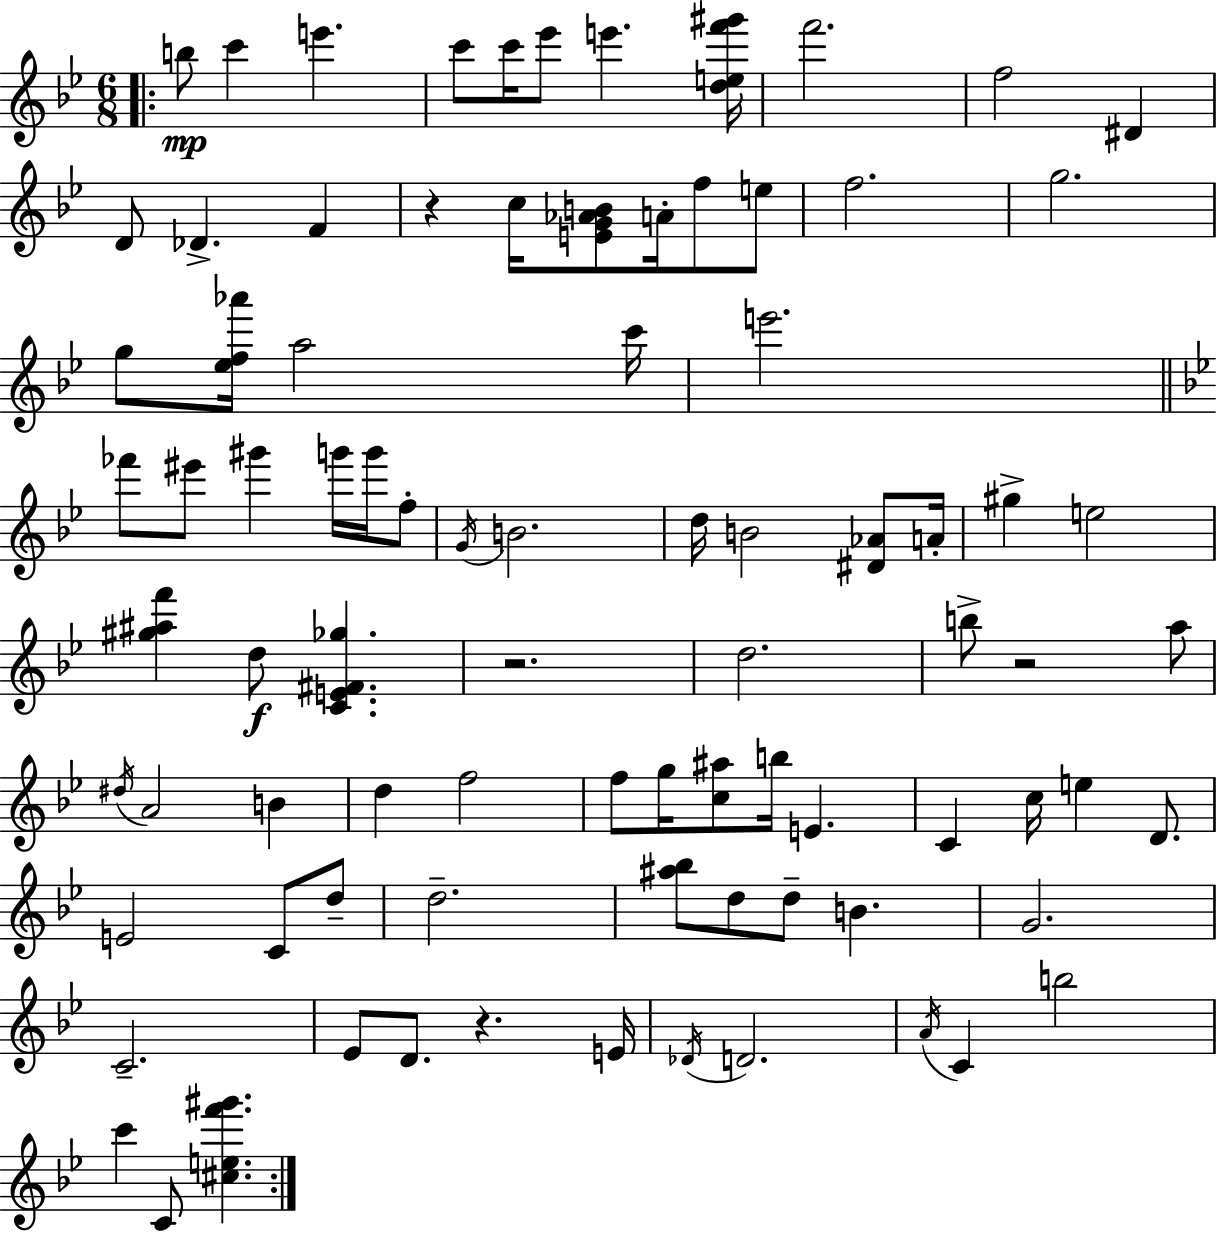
{
  \clef treble
  \numericTimeSignature
  \time 6/8
  \key g \minor
  \repeat volta 2 { \bar ".|:" b''8\mp c'''4 e'''4. | c'''8 c'''16 ees'''8 e'''4. <d'' e'' f''' gis'''>16 | f'''2. | f''2 dis'4 | \break d'8 des'4.-> f'4 | r4 c''16 <e' g' aes' b'>8 a'16-. f''8 e''8 | f''2. | g''2. | \break g''8 <ees'' f'' aes'''>16 a''2 c'''16 | e'''2. | \bar "||" \break \key bes \major fes'''8 eis'''8 gis'''4 g'''16 g'''16 f''8-. | \acciaccatura { g'16 } b'2. | d''16 b'2 <dis' aes'>8 a'16-. | gis''4-> e''2 | \break <gis'' ais'' f'''>4 d''8\f <c' e' fis' ges''>4. | r2. | d''2. | b''8-> r2 a''8 | \break \acciaccatura { dis''16 } a'2 b'4 | d''4 f''2 | f''8 g''16 <c'' ais''>8 b''16 e'4. | c'4 c''16 e''4 d'8. | \break e'2 c'8 d''8-- | d''2.-- | <ais'' bes''>8 d''8 d''8-- b'4. | g'2. | \break c'2.-- | ees'8 d'8. r4. e'16 | \acciaccatura { des'16 } d'2. | \acciaccatura { a'16 } c'4 b''2 | \break c'''4 c'8 <cis'' e'' f''' gis'''>4. | }
}